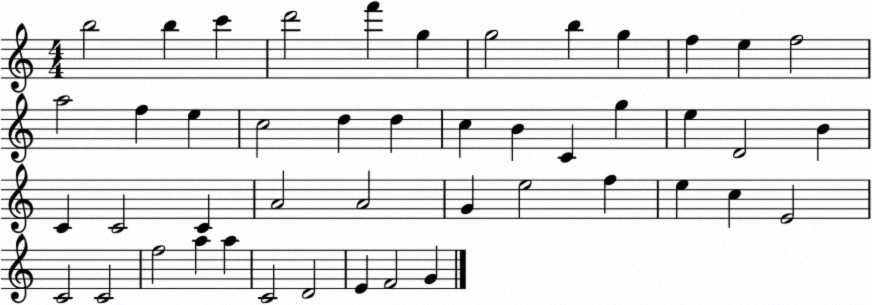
X:1
T:
M:4/4
L:1/8
K:C
b4 b2 c'2 | d'4 f'2 g2 | g4 b2 g2 | f2 e2 f4 |
a4 f2 e2 | c4 d2 d2 | c2 B2 C2 g2 | e2 D4 B2 |
C2 C4 C2 | A4 A4 | G2 e4 f2 | e2 c2 E4 |
C4 C4 | f4 a2 a2 | C4 D4 | E2 F4 G2 |]